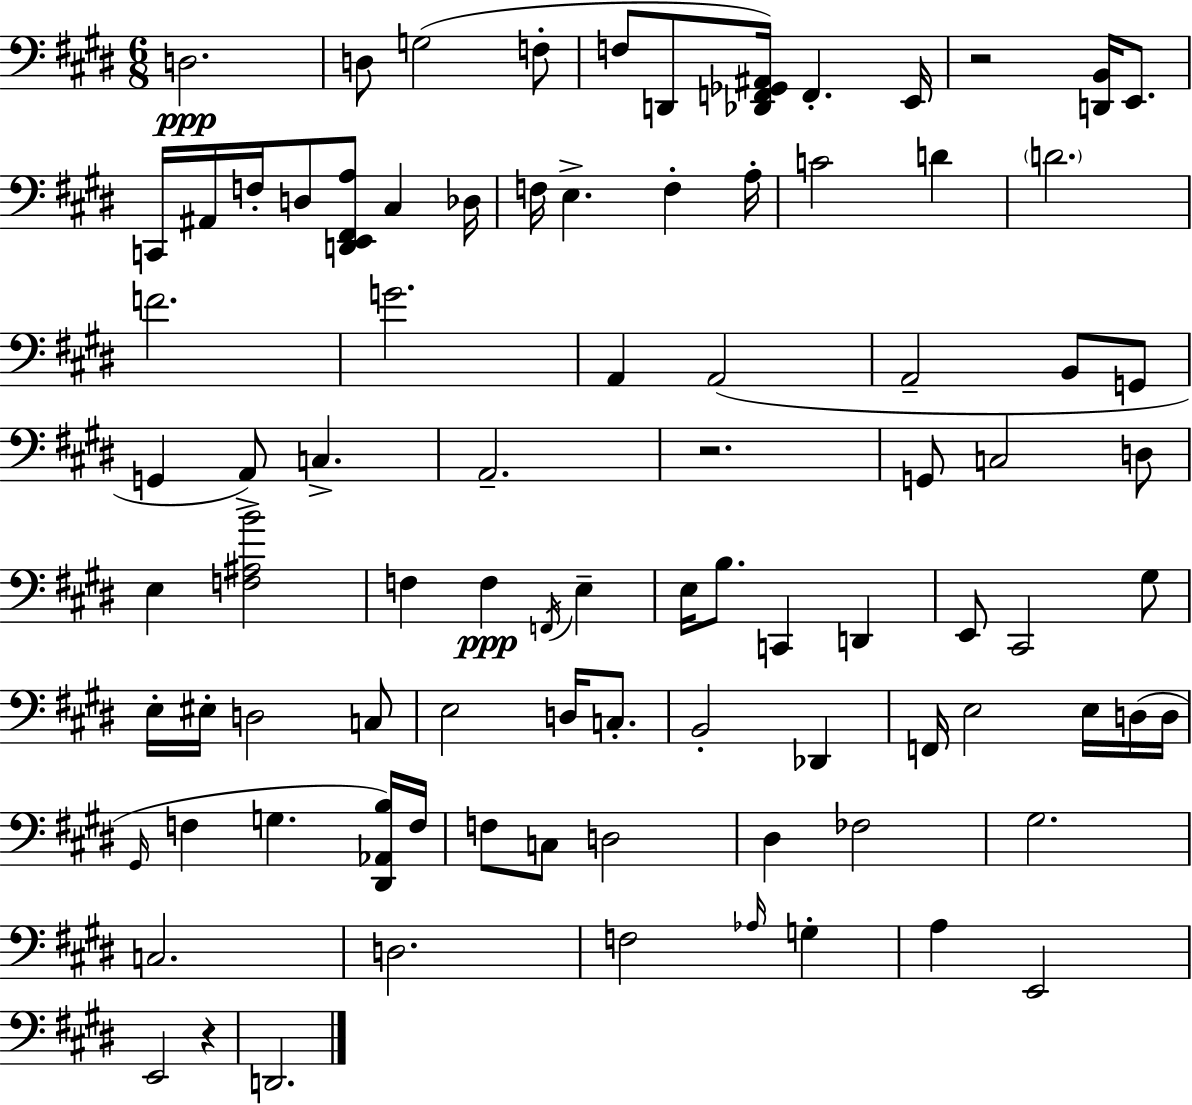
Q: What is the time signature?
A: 6/8